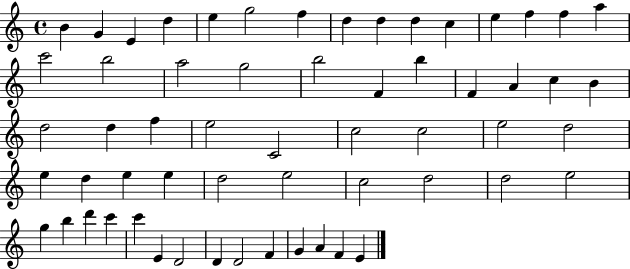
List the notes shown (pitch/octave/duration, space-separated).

B4/q G4/q E4/q D5/q E5/q G5/h F5/q D5/q D5/q D5/q C5/q E5/q F5/q F5/q A5/q C6/h B5/h A5/h G5/h B5/h F4/q B5/q F4/q A4/q C5/q B4/q D5/h D5/q F5/q E5/h C4/h C5/h C5/h E5/h D5/h E5/q D5/q E5/q E5/q D5/h E5/h C5/h D5/h D5/h E5/h G5/q B5/q D6/q C6/q C6/q E4/q D4/h D4/q D4/h F4/q G4/q A4/q F4/q E4/q